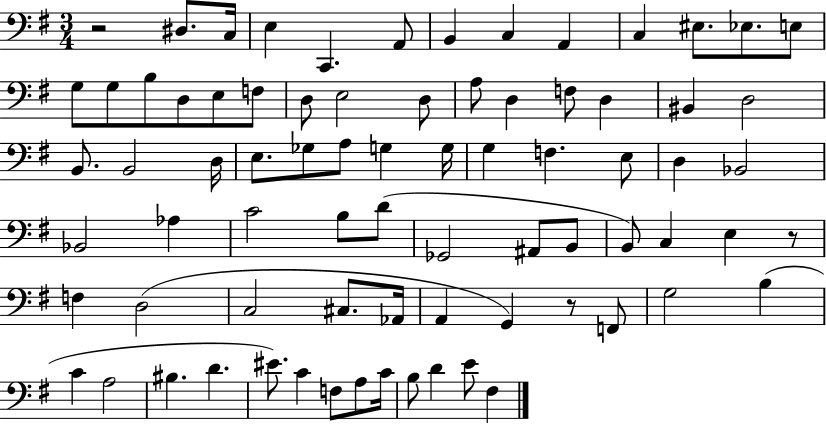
X:1
T:
M:3/4
L:1/8
K:G clef=bass
z4 ^D,3/2 C,/2 | E,2 C,,3 A,, | B,,2 C,2 A,,2 | C,2 ^E,3/2 _E,3/2 =E, |
G, G, B, D, E, =F, | D, E,4 D, | A, D,2 =F, D,2 | ^B,,2 D,4 |
B,,3/2 B,,4 D,/2 | E,3/2 _G, A, =G,2 =G,/2 | G,2 =F,3 E, | D,2 _B,,4 |
_B,,4 _A,2 | C4 B, (D | _G,,4 ^A,, B,, | B,,) C,2 E,2 z |
=F,2 (D,4 | C,4 ^C,3/2 _A,,/2 | A,,2 G,,2) z =F,, | G,4 (B,2 |
C2 A,4 | ^B,3 D3 | ^E3/2) C2 =F, A, C/2 | B, D2 E F,2 |]